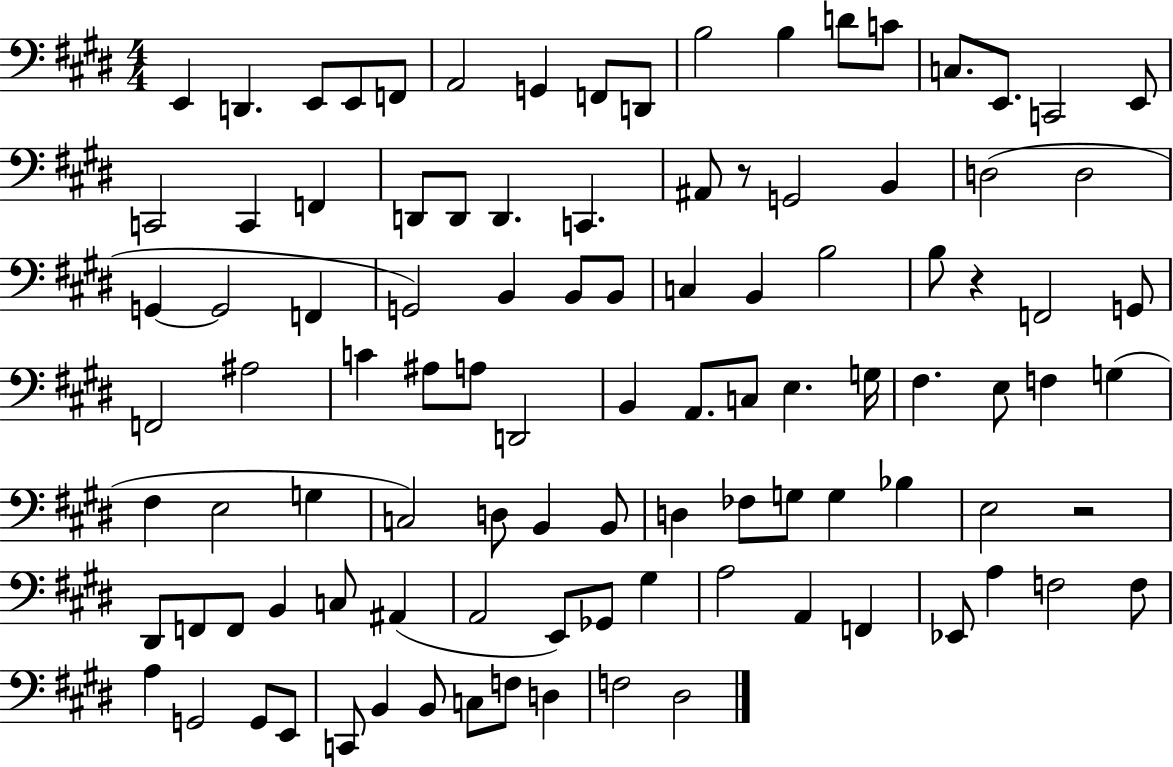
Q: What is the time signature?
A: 4/4